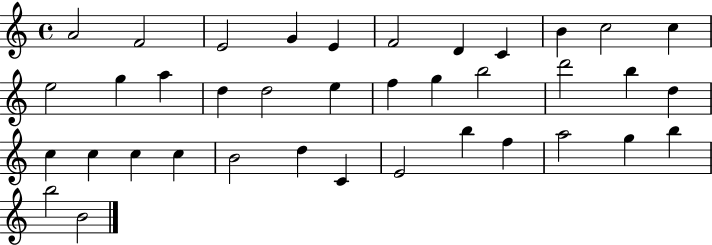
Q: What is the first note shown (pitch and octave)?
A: A4